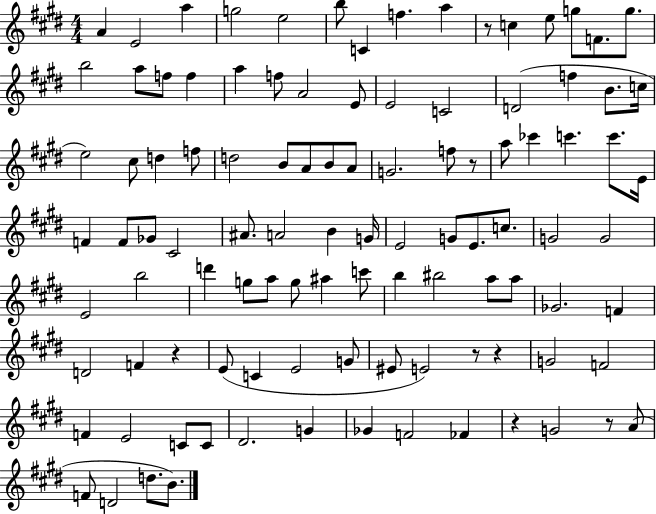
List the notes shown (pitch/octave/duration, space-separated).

A4/q E4/h A5/q G5/h E5/h B5/e C4/q F5/q. A5/q R/e C5/q E5/e G5/e F4/e. G5/e. B5/h A5/e F5/e F5/q A5/q F5/e A4/h E4/e E4/h C4/h D4/h F5/q B4/e. C5/s E5/h C#5/e D5/q F5/e D5/h B4/e A4/e B4/e A4/e G4/h. F5/e R/e A5/e Cb6/q C6/q. C6/e. E4/s F4/q F4/e Gb4/e C#4/h A#4/e. A4/h B4/q G4/s E4/h G4/e E4/e. C5/e. G4/h G4/h E4/h B5/h D6/q G5/e A5/e G5/e A#5/q C6/e B5/q B#5/h A5/e A5/e Gb4/h. F4/q D4/h F4/q R/q E4/e C4/q E4/h G4/e E#4/e E4/h R/e R/q G4/h F4/h F4/q E4/h C4/e C4/e D#4/h. G4/q Gb4/q F4/h Fb4/q R/q G4/h R/e A4/e F4/e D4/h D5/e. B4/e.